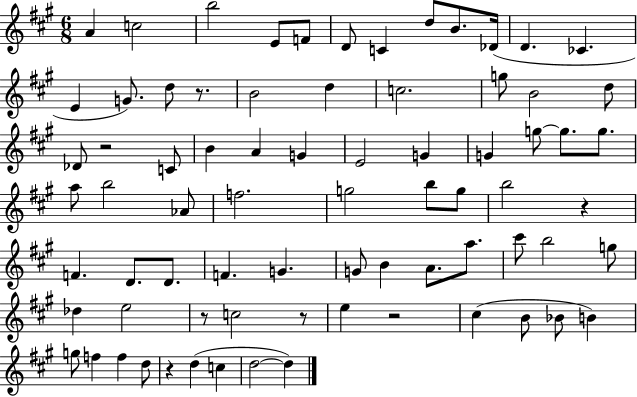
{
  \clef treble
  \numericTimeSignature
  \time 6/8
  \key a \major
  a'4 c''2 | b''2 e'8 f'8 | d'8 c'4 d''8 b'8. des'16( | d'4. ces'4. | \break e'4 g'8.) d''8 r8. | b'2 d''4 | c''2. | g''8 b'2 d''8 | \break des'8 r2 c'8 | b'4 a'4 g'4 | e'2 g'4 | g'4 g''8~ g''8. g''8. | \break a''8 b''2 aes'8 | f''2. | g''2 b''8 g''8 | b''2 r4 | \break f'4. d'8. d'8. | f'4. g'4. | g'8 b'4 a'8. a''8. | cis'''8 b''2 g''8 | \break des''4 e''2 | r8 c''2 r8 | e''4 r2 | cis''4( b'8 bes'8 b'4) | \break g''8 f''4 f''4 d''8 | r4 d''4( c''4 | d''2~ d''4) | \bar "|."
}